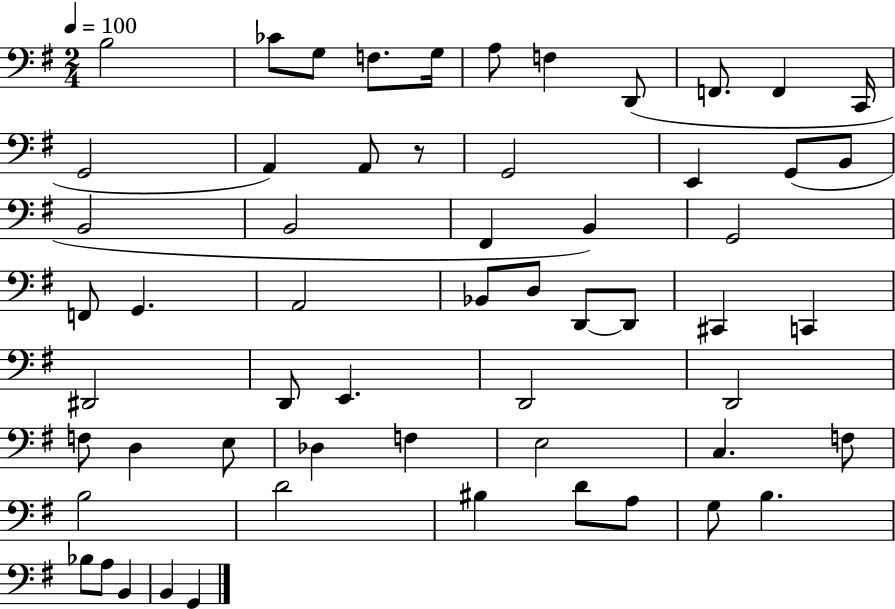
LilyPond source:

{
  \clef bass
  \numericTimeSignature
  \time 2/4
  \key g \major
  \tempo 4 = 100
  b2 | ces'8 g8 f8. g16 | a8 f4 d,8( | f,8. f,4 c,16 | \break g,2 | a,4) a,8 r8 | g,2 | e,4 g,8( b,8 | \break b,2 | b,2 | fis,4 b,4) | g,2 | \break f,8 g,4. | a,2 | bes,8 d8 d,8~ d,8 | cis,4 c,4 | \break dis,2 | d,8 e,4. | d,2 | d,2 | \break f8 d4 e8 | des4 f4 | e2 | c4. f8 | \break b2 | d'2 | bis4 d'8 a8 | g8 b4. | \break bes8 a8 b,4 | b,4 g,4 | \bar "|."
}